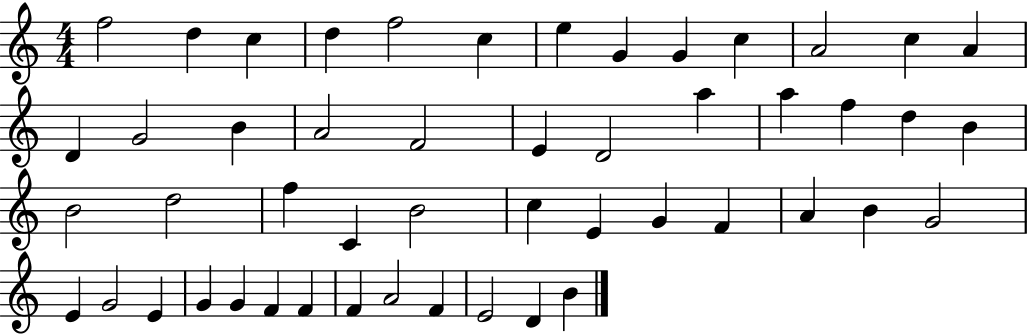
{
  \clef treble
  \numericTimeSignature
  \time 4/4
  \key c \major
  f''2 d''4 c''4 | d''4 f''2 c''4 | e''4 g'4 g'4 c''4 | a'2 c''4 a'4 | \break d'4 g'2 b'4 | a'2 f'2 | e'4 d'2 a''4 | a''4 f''4 d''4 b'4 | \break b'2 d''2 | f''4 c'4 b'2 | c''4 e'4 g'4 f'4 | a'4 b'4 g'2 | \break e'4 g'2 e'4 | g'4 g'4 f'4 f'4 | f'4 a'2 f'4 | e'2 d'4 b'4 | \break \bar "|."
}